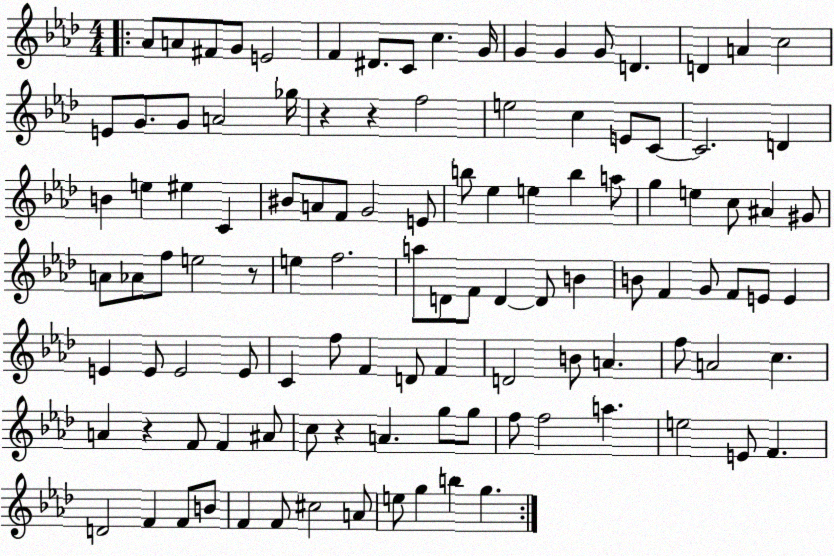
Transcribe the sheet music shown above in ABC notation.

X:1
T:
M:4/4
L:1/8
K:Ab
|: A =A ^F G =E4 | F2 ^D3/2 C c3 G/2 | G2 G2 G =D3 | =D2 =A2 c4 |
=E G3/2 G =A4 _g/2 | z2 z2 f4 | =e4 c2 =E C- | C6 =D2 |
=B2 =e2 ^e2 C2 | ^B =A F G4 =E | =b e2 =e2 =b2 =a | g2 =e2 c ^A2 ^G |
=A _A f =e4 z | =e2 f6 | =a =D F =D2- =D =B2 | =B F2 G F =E =E2 |
=E2 =E =E4 =E | C2 f F2 =D F2 | =D4 =B =A3 | f =A4 c3 |
=A2 z2 F F2 ^A | c z2 =A3 g g | f f4 =a3 | =e4 =E F3 |
=D4 F2 F =B | F2 F ^c4 =A | =e g2 =b2 g3 :|